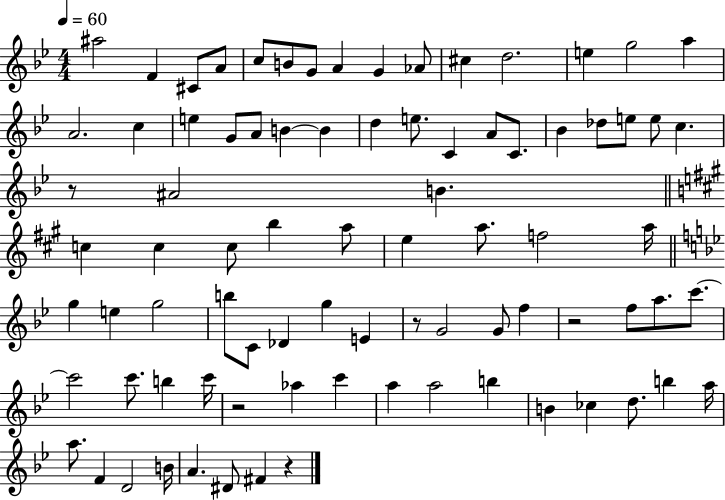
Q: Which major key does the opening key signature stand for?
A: Bb major